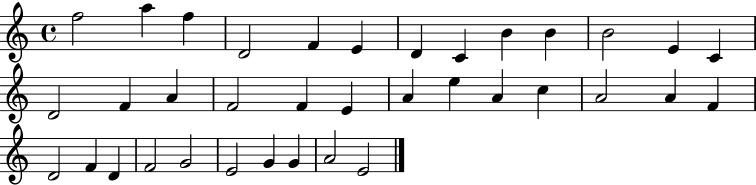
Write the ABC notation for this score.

X:1
T:
M:C
L:1/8
K:C
f4 a2 f2 | D4 F2 E2 | D2 C2 B2 B2 | B4 E2 C2 |
D4 F2 A2 | F4 F2 E2 | A2 e2 A2 c2 | A4 A2 F2 |
D4 F2 D2 | F4 G4 | E4 G2 G2 | A4 E4 |]